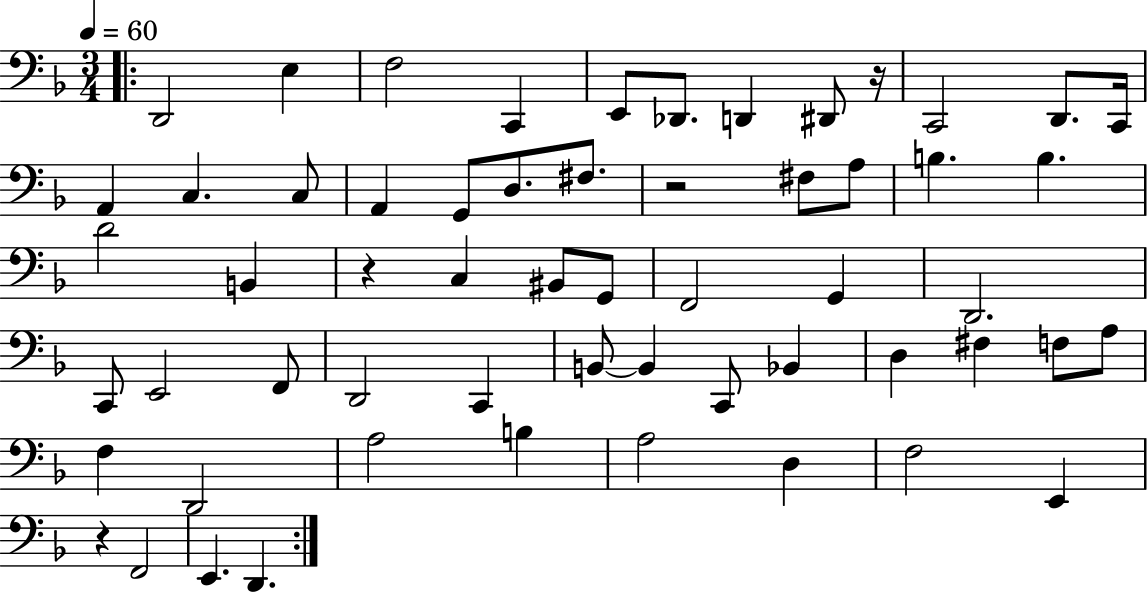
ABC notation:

X:1
T:
M:3/4
L:1/8
Q:1/4=60
K:F clef=bass
|: D,,4 E,2 | F,4 C,,2 | E,, _D,,3/2 =D,,2 ^D,, z/2 | C,,4 D,,3/2 C,,/2 |
A,,2 C,3 C, | A,,2 G,, D,3/2 ^F,3/2 | z4 ^F, A, | =B,3 =B,3 |
D4 =B,,2 | z2 C,2 ^B,, G,, | F,,4 G,,2 | D,,6 |
C,, E,,4 F,, | D,,4 C,,2 | =B,,- =B,,2 C,, _B,,2 | D,2 ^F,2 =F, A, |
F,2 D,,4 | A,4 =B,2 | A,4 D,2 | F,4 E,,2 |
z2 F,,4 | E,,3 D,,3 :|